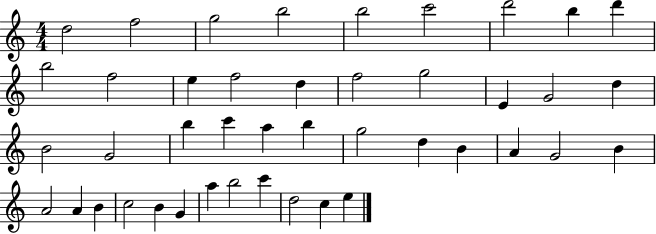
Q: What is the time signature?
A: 4/4